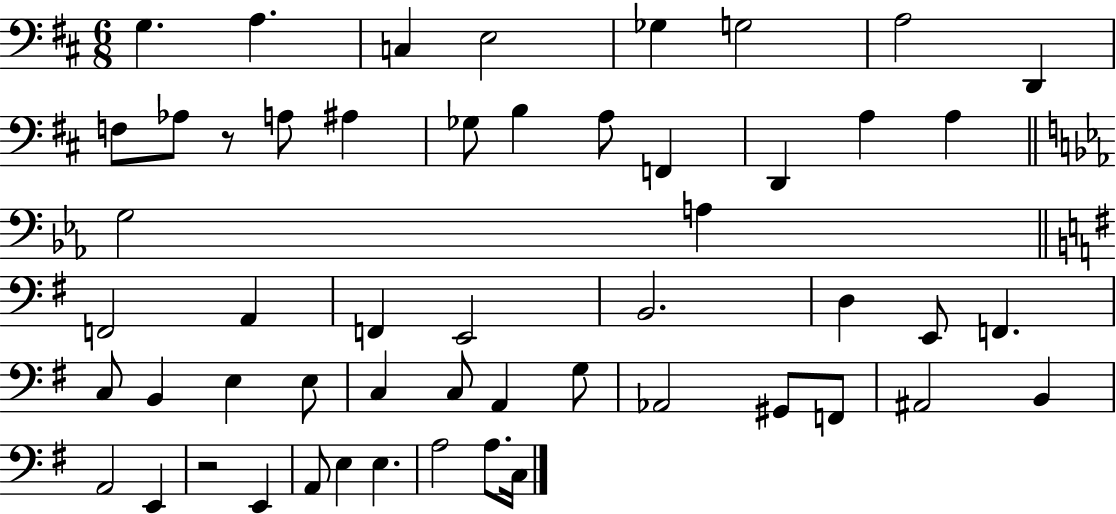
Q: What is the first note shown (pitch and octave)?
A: G3